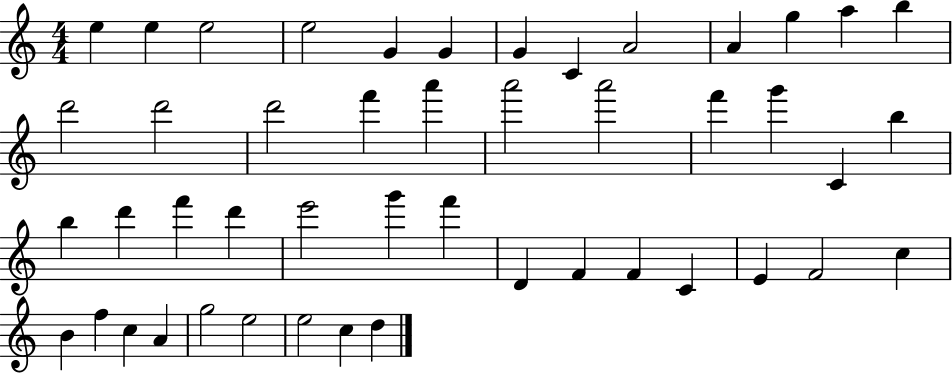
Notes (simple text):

E5/q E5/q E5/h E5/h G4/q G4/q G4/q C4/q A4/h A4/q G5/q A5/q B5/q D6/h D6/h D6/h F6/q A6/q A6/h A6/h F6/q G6/q C4/q B5/q B5/q D6/q F6/q D6/q E6/h G6/q F6/q D4/q F4/q F4/q C4/q E4/q F4/h C5/q B4/q F5/q C5/q A4/q G5/h E5/h E5/h C5/q D5/q